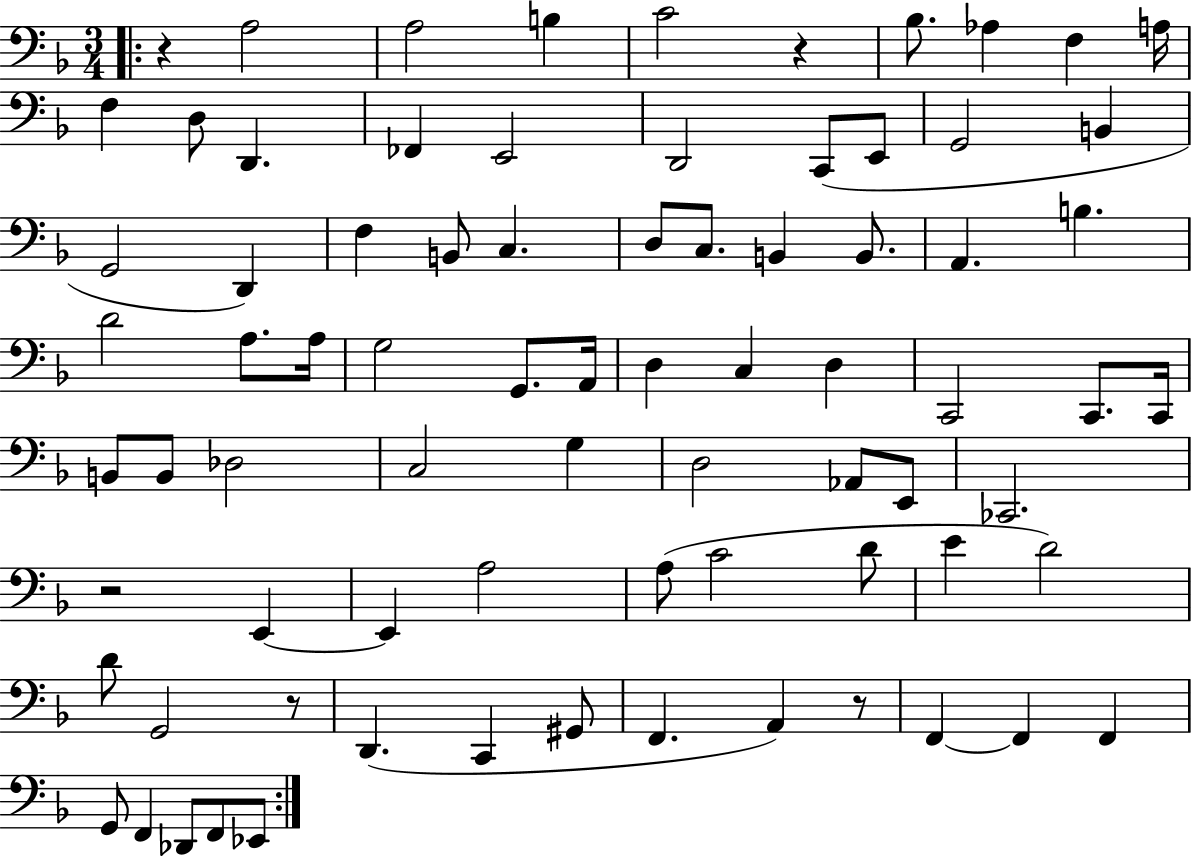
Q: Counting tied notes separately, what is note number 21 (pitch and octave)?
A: F3